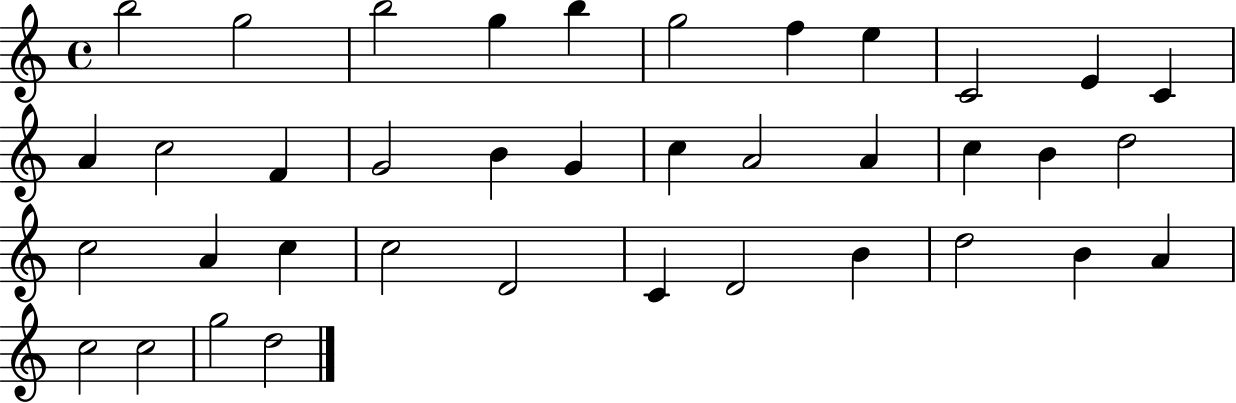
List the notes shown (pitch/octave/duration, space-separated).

B5/h G5/h B5/h G5/q B5/q G5/h F5/q E5/q C4/h E4/q C4/q A4/q C5/h F4/q G4/h B4/q G4/q C5/q A4/h A4/q C5/q B4/q D5/h C5/h A4/q C5/q C5/h D4/h C4/q D4/h B4/q D5/h B4/q A4/q C5/h C5/h G5/h D5/h